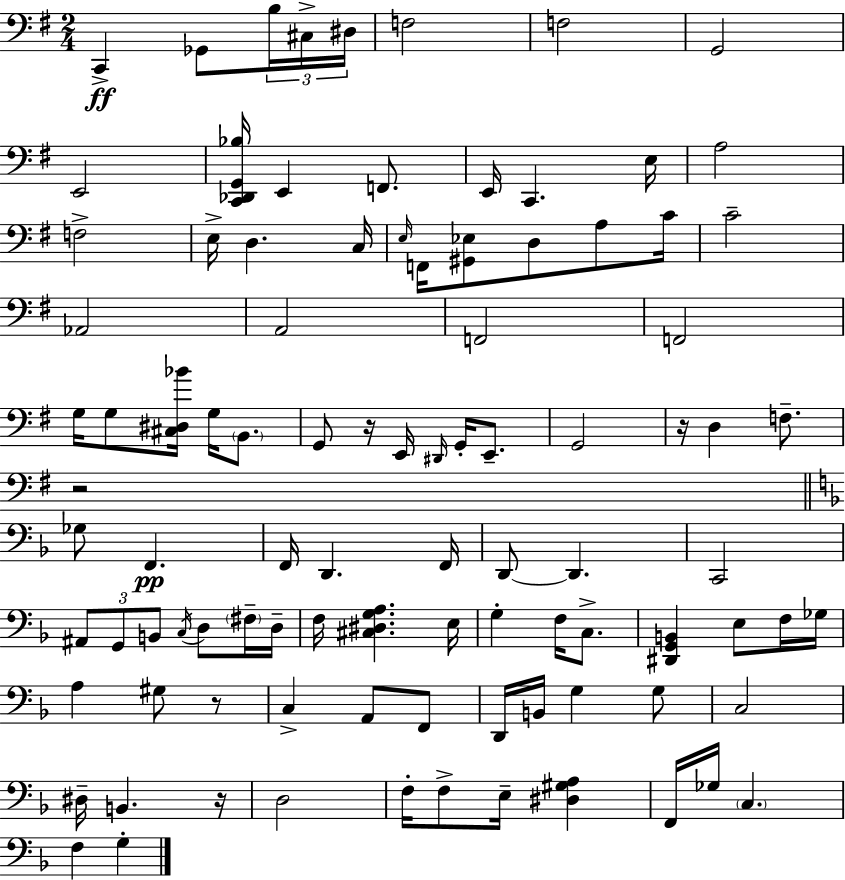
C2/q Gb2/e 3(B3/s C#3/s D#3/s) F3/h F3/h G2/h E2/h [C2,Db2,G2,Bb3]/s E2/q F2/e. E2/s C2/q. E3/s A3/h F3/h E3/s D3/q. C3/s {E3/s} F2/s [G#2,Eb3]/e D3/e A3/e C4/s C4/h Ab2/h A2/h F2/h F2/h G3/s G3/e [C#3,D#3,Bb4]/s G3/s B2/e. G2/e R/s E2/s {D#2/s} G2/s E2/e. G2/h R/s D3/q F3/e. R/h Gb3/e F2/q. F2/s D2/q. F2/s D2/e D2/q. C2/h 3(A#2/e G2/e B2/e) {C3/s} D3/e F#3/s D3/s F3/s [C#3,D#3,G3,A3]/q. E3/s G3/q F3/s C3/e. [D#2,G2,B2]/q E3/e F3/s Gb3/s A3/q G#3/e R/e C3/q A2/e F2/e D2/s B2/s G3/q G3/e C3/h D#3/s B2/q. R/s D3/h F3/s F3/e E3/s [D#3,G#3,A3]/q F2/s Gb3/s C3/q. F3/q G3/q